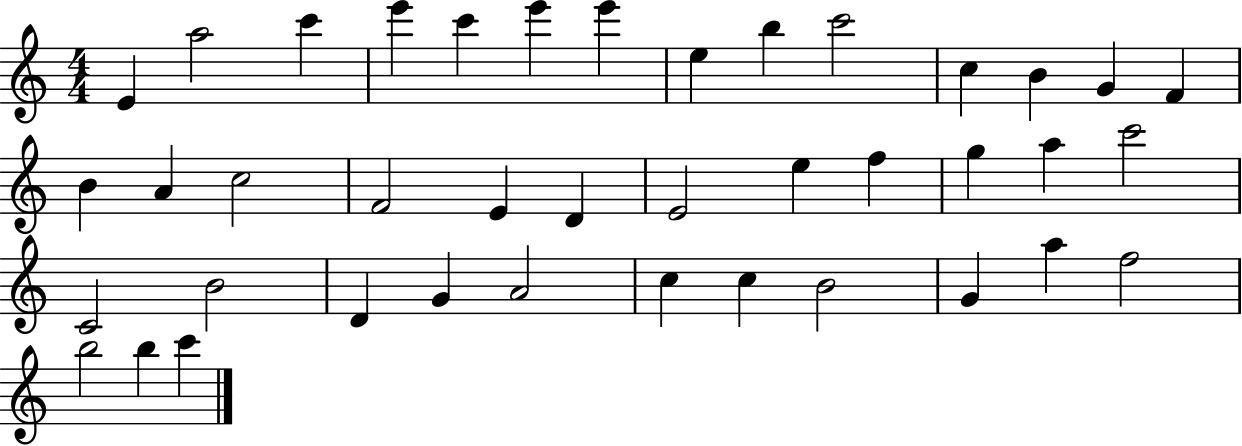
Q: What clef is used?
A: treble